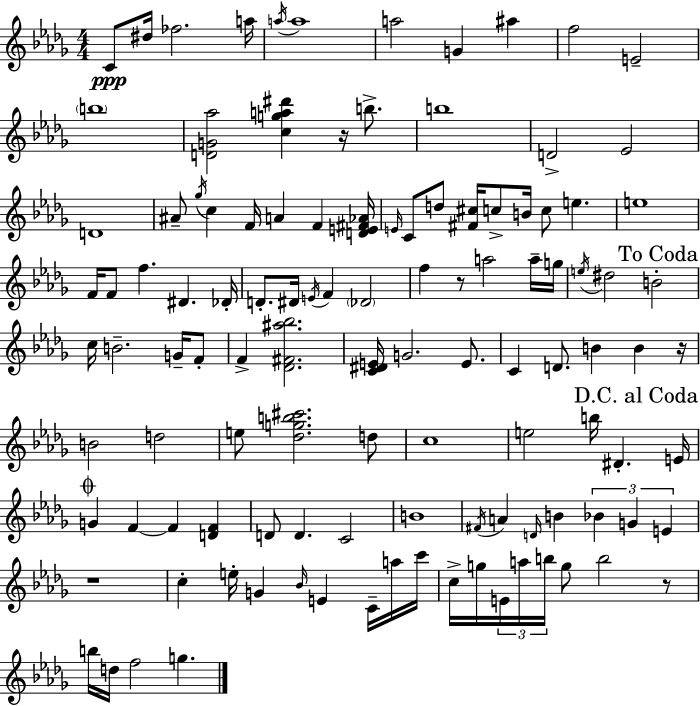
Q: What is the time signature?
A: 4/4